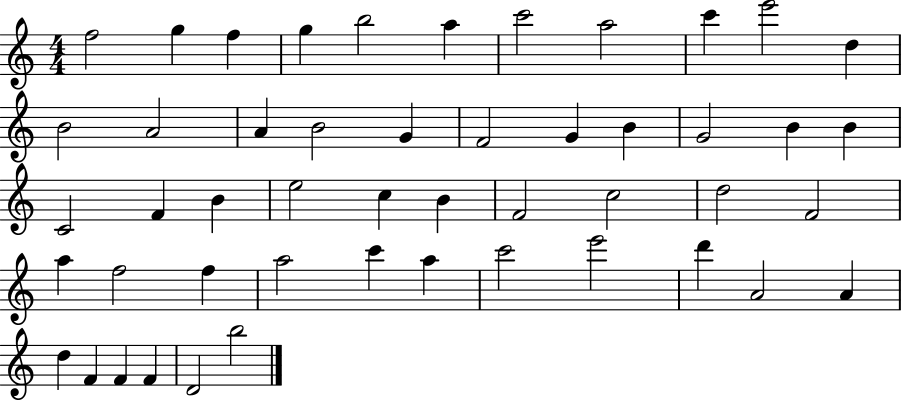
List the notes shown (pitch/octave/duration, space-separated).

F5/h G5/q F5/q G5/q B5/h A5/q C6/h A5/h C6/q E6/h D5/q B4/h A4/h A4/q B4/h G4/q F4/h G4/q B4/q G4/h B4/q B4/q C4/h F4/q B4/q E5/h C5/q B4/q F4/h C5/h D5/h F4/h A5/q F5/h F5/q A5/h C6/q A5/q C6/h E6/h D6/q A4/h A4/q D5/q F4/q F4/q F4/q D4/h B5/h